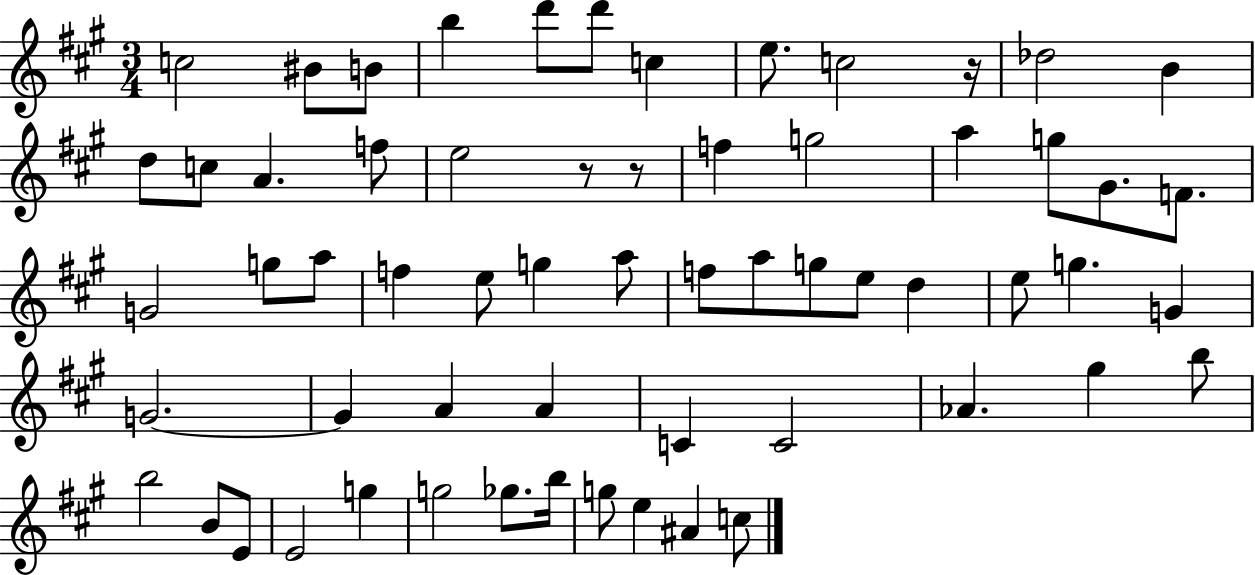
C5/h B#4/e B4/e B5/q D6/e D6/e C5/q E5/e. C5/h R/s Db5/h B4/q D5/e C5/e A4/q. F5/e E5/h R/e R/e F5/q G5/h A5/q G5/e G#4/e. F4/e. G4/h G5/e A5/e F5/q E5/e G5/q A5/e F5/e A5/e G5/e E5/e D5/q E5/e G5/q. G4/q G4/h. G4/q A4/q A4/q C4/q C4/h Ab4/q. G#5/q B5/e B5/h B4/e E4/e E4/h G5/q G5/h Gb5/e. B5/s G5/e E5/q A#4/q C5/e